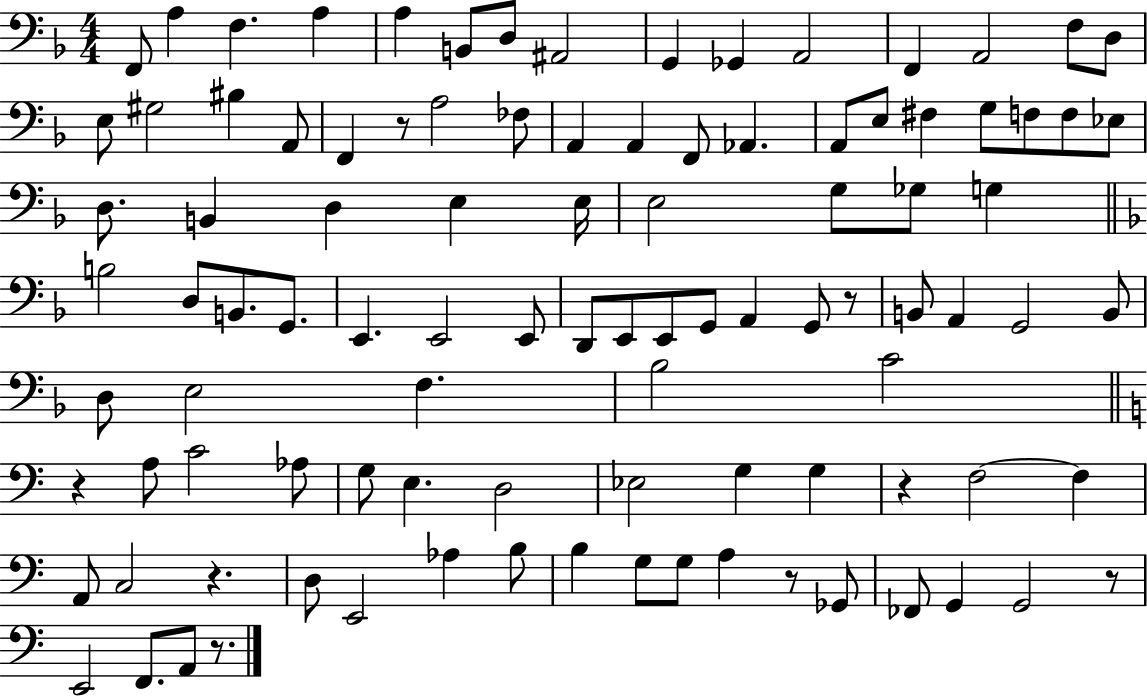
{
  \clef bass
  \numericTimeSignature
  \time 4/4
  \key f \major
  f,8 a4 f4. a4 | a4 b,8 d8 ais,2 | g,4 ges,4 a,2 | f,4 a,2 f8 d8 | \break e8 gis2 bis4 a,8 | f,4 r8 a2 fes8 | a,4 a,4 f,8 aes,4. | a,8 e8 fis4 g8 f8 f8 ees8 | \break d8. b,4 d4 e4 e16 | e2 g8 ges8 g4 | \bar "||" \break \key f \major b2 d8 b,8. g,8. | e,4. e,2 e,8 | d,8 e,8 e,8 g,8 a,4 g,8 r8 | b,8 a,4 g,2 b,8 | \break d8 e2 f4. | bes2 c'2 | \bar "||" \break \key a \minor r4 a8 c'2 aes8 | g8 e4. d2 | ees2 g4 g4 | r4 f2~ f4 | \break a,8 c2 r4. | d8 e,2 aes4 b8 | b4 g8 g8 a4 r8 ges,8 | fes,8 g,4 g,2 r8 | \break e,2 f,8. a,8 r8. | \bar "|."
}